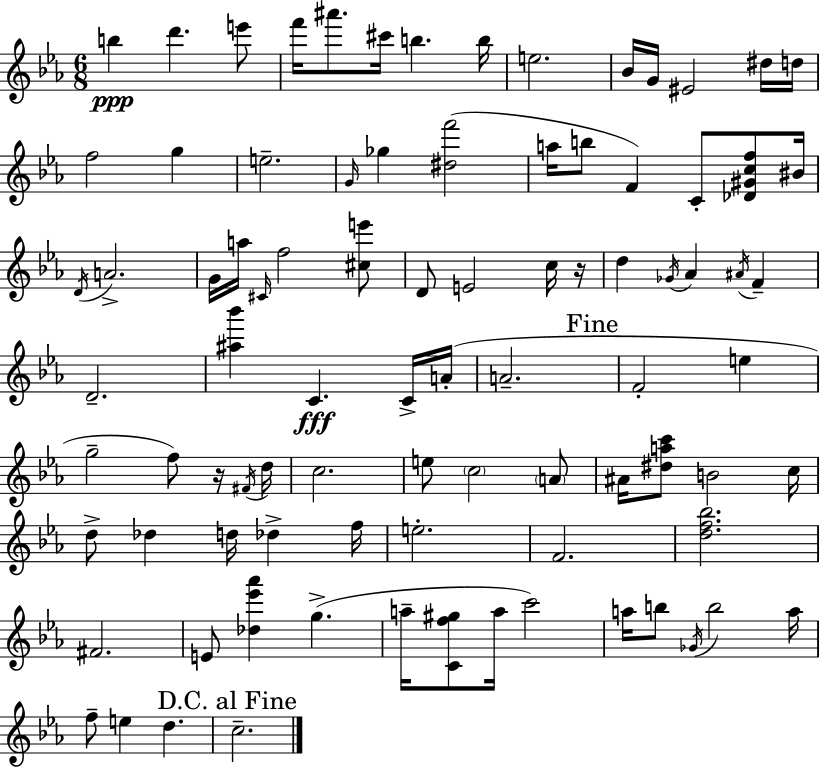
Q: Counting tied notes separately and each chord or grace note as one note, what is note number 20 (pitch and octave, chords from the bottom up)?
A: [D#5,F6]